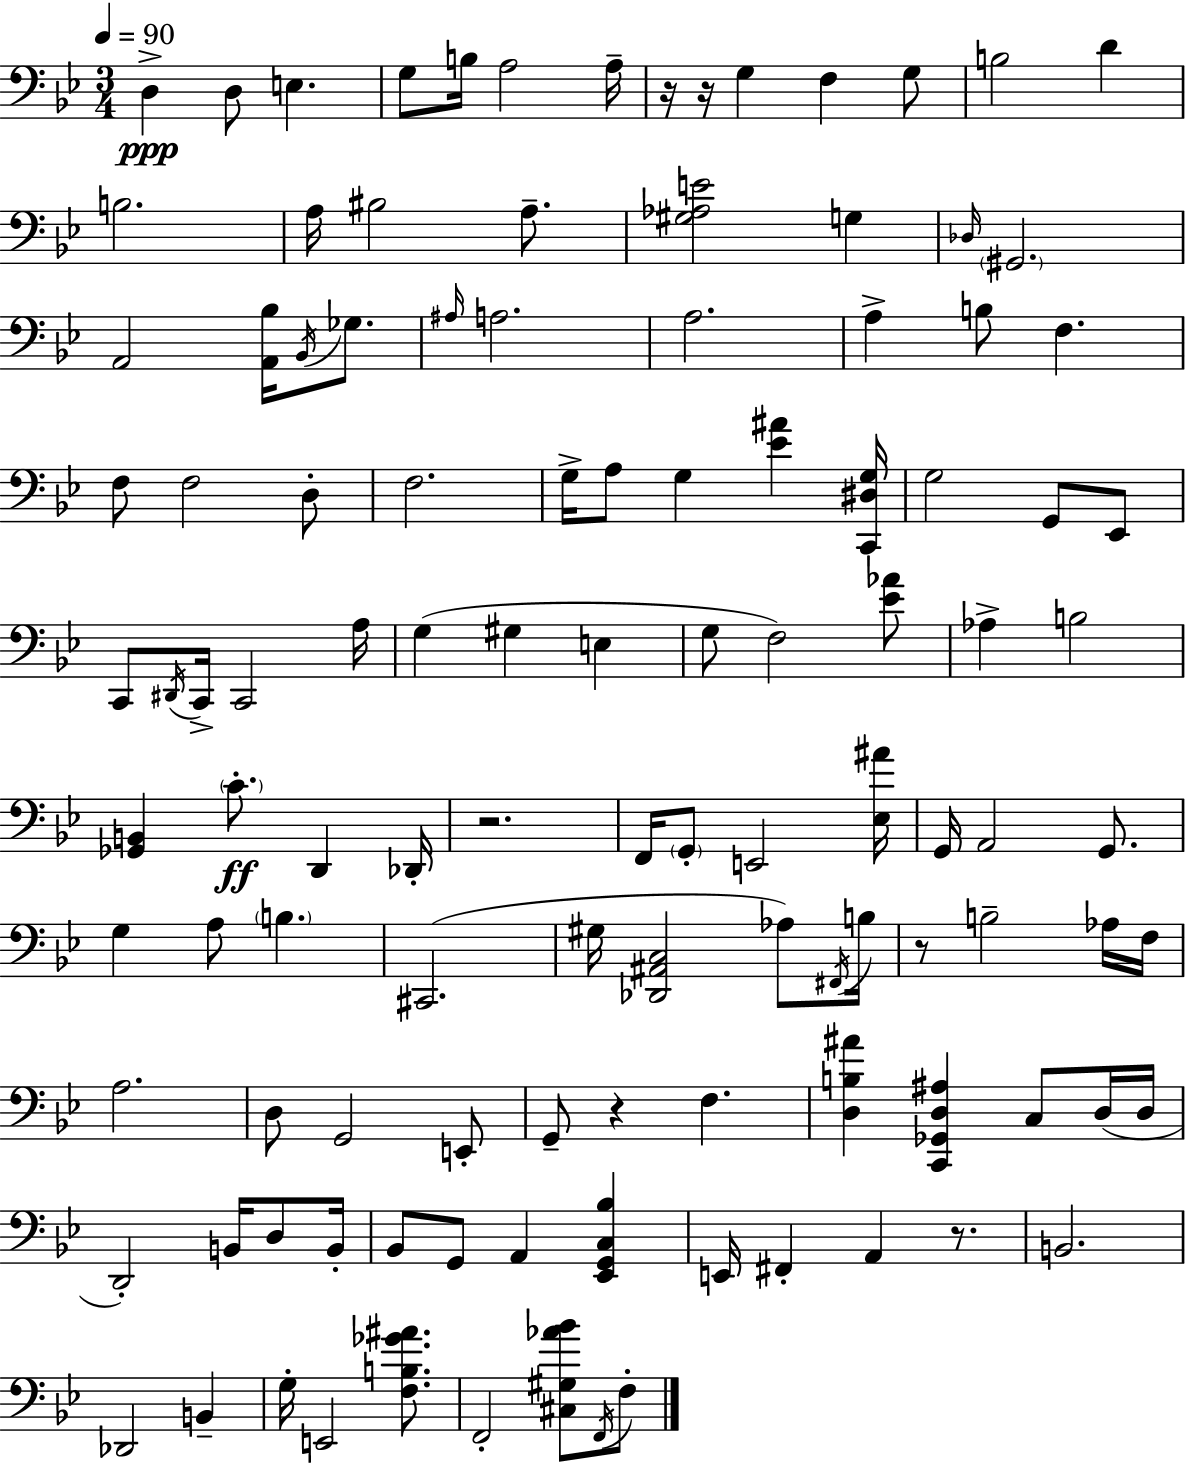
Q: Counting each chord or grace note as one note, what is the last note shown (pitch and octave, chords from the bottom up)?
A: F3